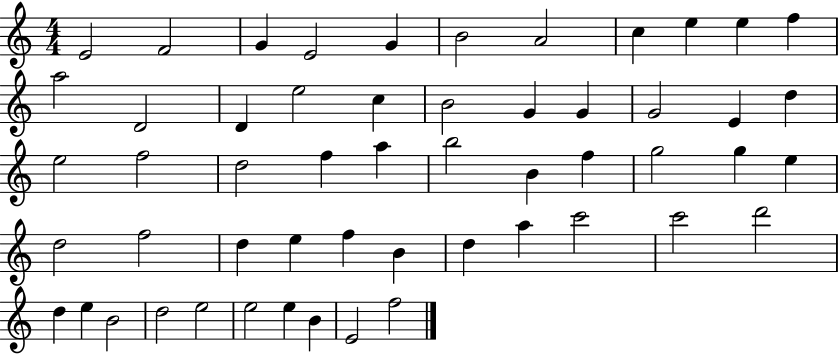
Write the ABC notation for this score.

X:1
T:
M:4/4
L:1/8
K:C
E4 F4 | G2 E4 G2 | B4 A4 | c2 e2 e2 f2 |
a4 D4 | D2 e4 c2 | B4 G2 G2 | G4 E2 d2 |
e4 f4 | d4 f2 a2 | b4 B2 f2 | g4 g2 e2 |
d4 f4 | d2 e2 f2 B2 | d2 a2 c'4 | c'4 d'4 |
d2 e2 B4 | d4 e4 | e4 e2 B2 | E4 f4 |]